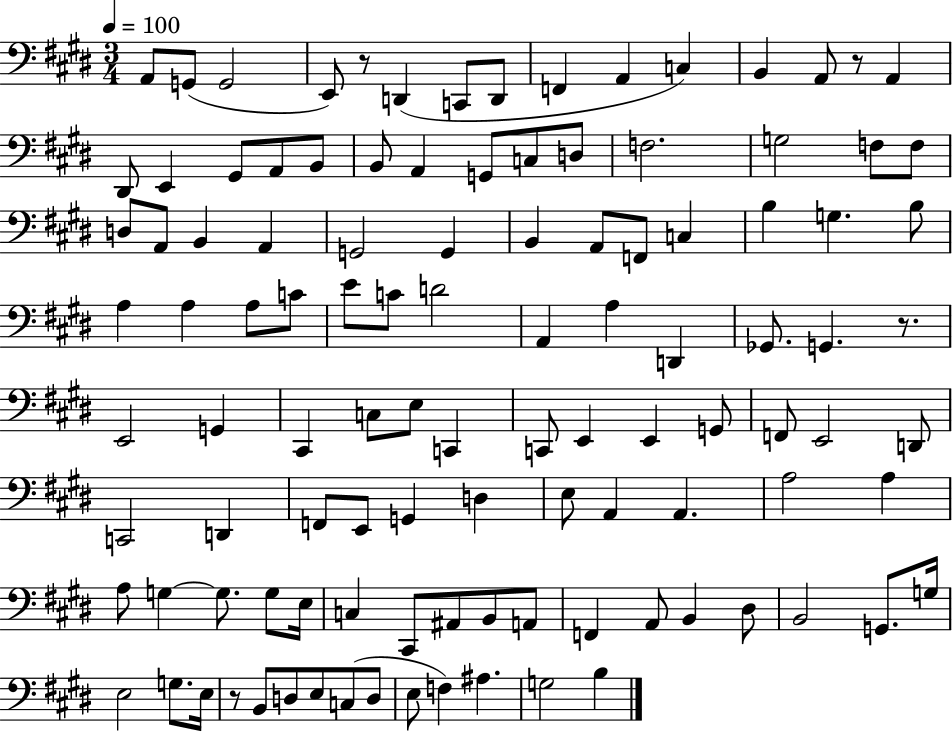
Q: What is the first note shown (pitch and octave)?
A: A2